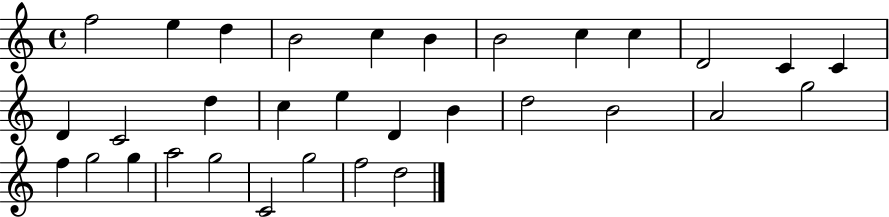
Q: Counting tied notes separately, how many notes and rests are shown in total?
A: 32